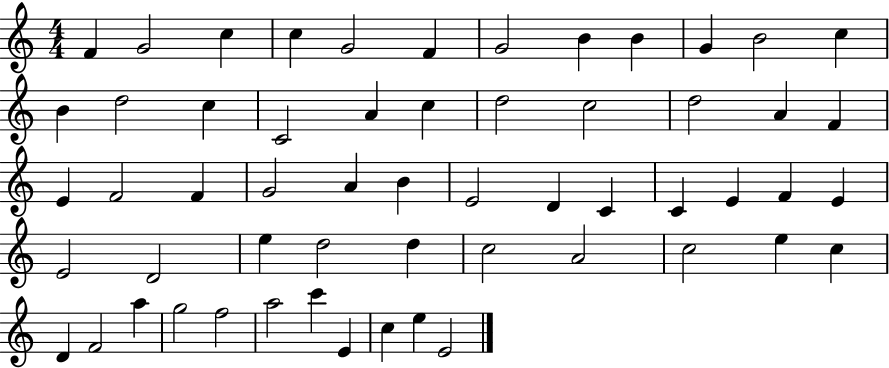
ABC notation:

X:1
T:
M:4/4
L:1/8
K:C
F2 G4 c2 | c2 G4 F2 | G4 B2 B2 | G2 B4 c2 |
B2 d4 c2 | C4 A2 c2 | d4 c4 | d4 A2 F2 |
E2 F4 F2 | G4 A2 B2 | E4 D2 C2 | C2 E2 F2 E2 |
E4 D4 | e2 d4 d2 | c4 A4 | c4 e2 c2 |
D2 F4 a2 | g4 f4 | a4 c'2 E2 | c2 e2 E4 |]